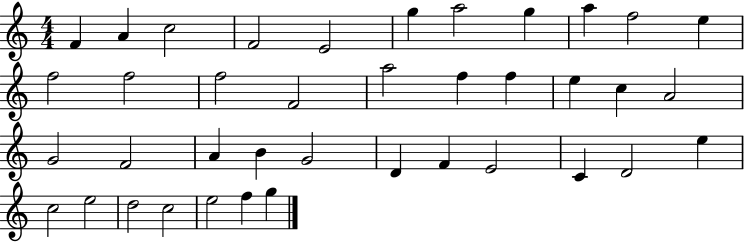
X:1
T:
M:4/4
L:1/8
K:C
F2 A2 c4 | F4 E4 | g2 a4 g2 | a2 f4 e2 |
f4 f4 | f4 F4 | a4 f2 f2 | e2 c2 A4 |
G4 F4 | A2 B2 G4 | D2 F2 E4 | C2 D4 e2 |
c4 e4 | d4 c4 | e4 f2 g2 |]